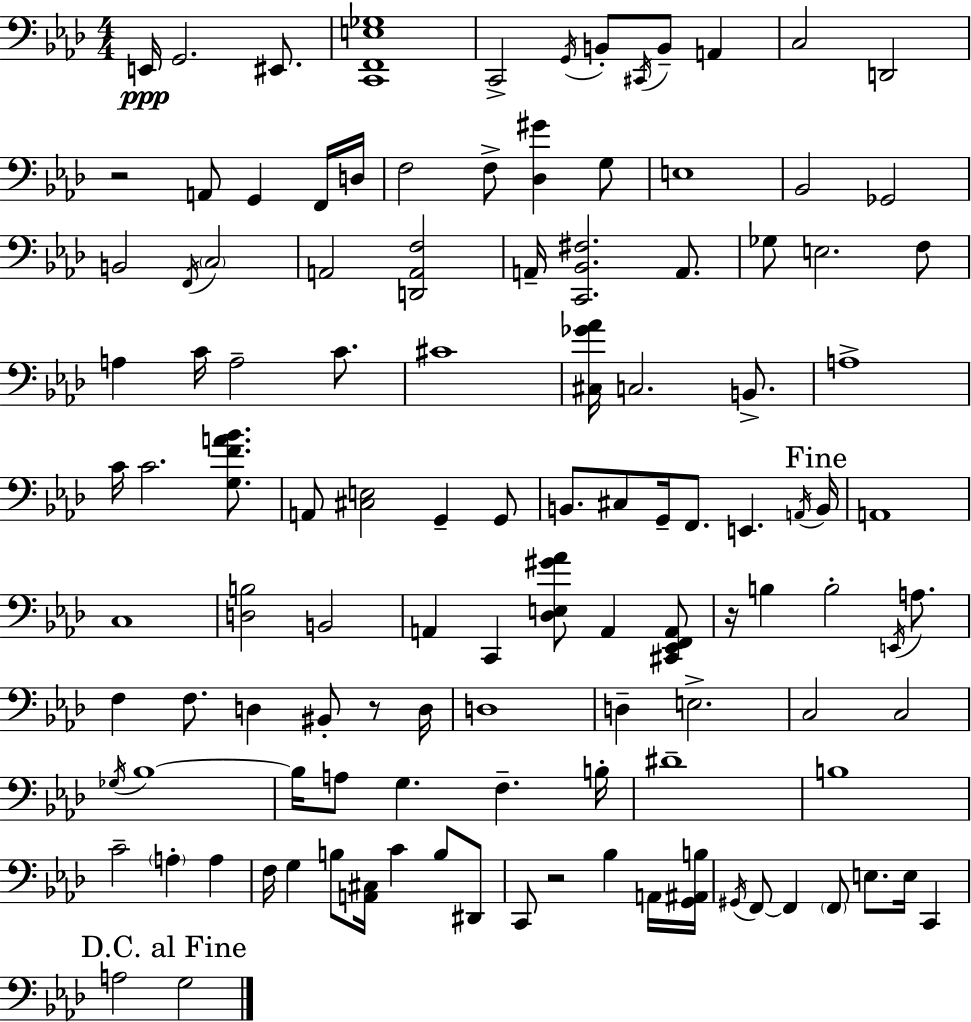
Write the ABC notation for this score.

X:1
T:
M:4/4
L:1/8
K:Ab clef=bass
!ppp!=E,,/2 G,,6 ^E,,3/2 | [C,,F,,=E,_G,]8 | !accent!C,,4 {/G,,/2} .=B,, {/^C,,/2} !tenuto!=B,, =A,,2 | C,4 =D,,4 |
z4 =A,, G,,2 F,,/2 =D,/2 | F,4 !accent!F, [D,^G]2 =G, | =E,8 | B,,4 _G,,4 |
=B,,4 {/F,,/2} C,4 | =A,,4 [=D,,=A,,F,]4 | !tenuto!=A,,/2 [C,,B,,^F,]6 =A,,3/2 | _G, =E,6 F, |
=A,2 C/2 !tenuto!=A,4 C3/2 | ^C8 | [^C,_GA]/2 =C,6 !accent!=B,,3/2 | !accent!=A,8 |
C/2 C6 [G,F=AB]3/2 | =A,, [^C,=E,]4 !tenuto!G,,2 G,, | =B,,3/2 ^C, !tenuto!G,,/2 F,,3/2 =E,,3 {/=A,,/2} =B,,/2 "^Fine"| =A,,8 |
C,8 | [=D,=B,]4 =B,,4 | =A,,2 C,,2 [D,=E,^G_A] =A,,2 [^C,,_E,,F,,=A,,] | z/2 =B,2 .=B,4 {/=E,,/2} =A,3/2 |
F,2 F,3/2 =D,2 .^B,, z =D,/2 | =D,8 | !tenuto!=D,2 !accent!=E,6 | C,4 C,4 |
{/_G,/2} B,8- | B,/2 =A, G,3 !tenuto!F,3 .=B,/2 | !tenuto!^D8 | =B,8 |
!tenuto!C4 .=A,2 =A,2 | F,/2 G,2 =B, [=A,,^C,]/2 =C2 =B, ^D,, | C,, z4 B,2 =A,,/2 [G,,^A,,=B,]/2 | {/^G,,/2} F,,- F,,2 F,, =E,3/2 =E,/2 C,,2 |
=A,4 G,4 "^D.C. al Fine"|]